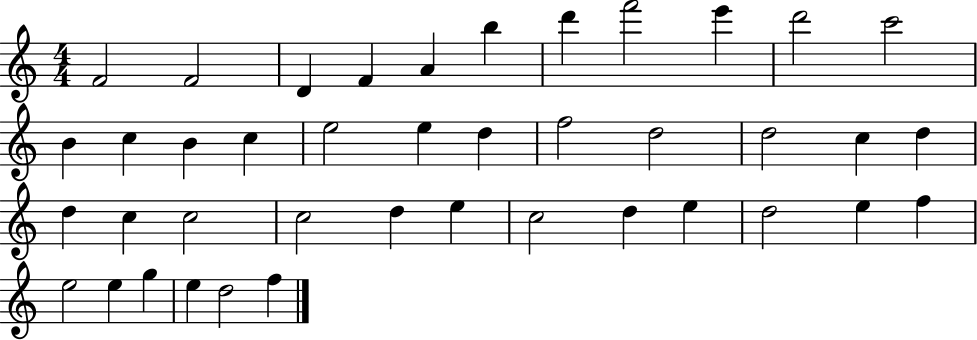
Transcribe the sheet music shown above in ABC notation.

X:1
T:
M:4/4
L:1/8
K:C
F4 F4 | D2 F2 A2 b2 | d'2 f'4 e'2 | d'4 c'4 |
B2 c2 B2 c2 | e4 e2 d2 | f4 d4 | d4 c2 d2 |
d2 c2 c4 | c4 d2 e2 | c4 d2 e2 | d4 e2 f2 |
e4 e2 g2 | e2 d4 f2 |]